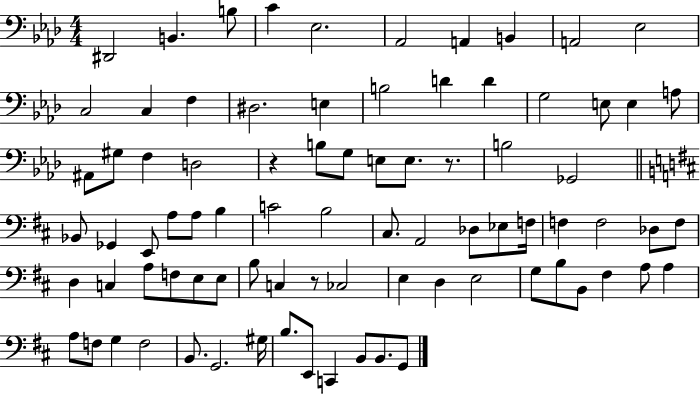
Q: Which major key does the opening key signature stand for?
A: Ab major